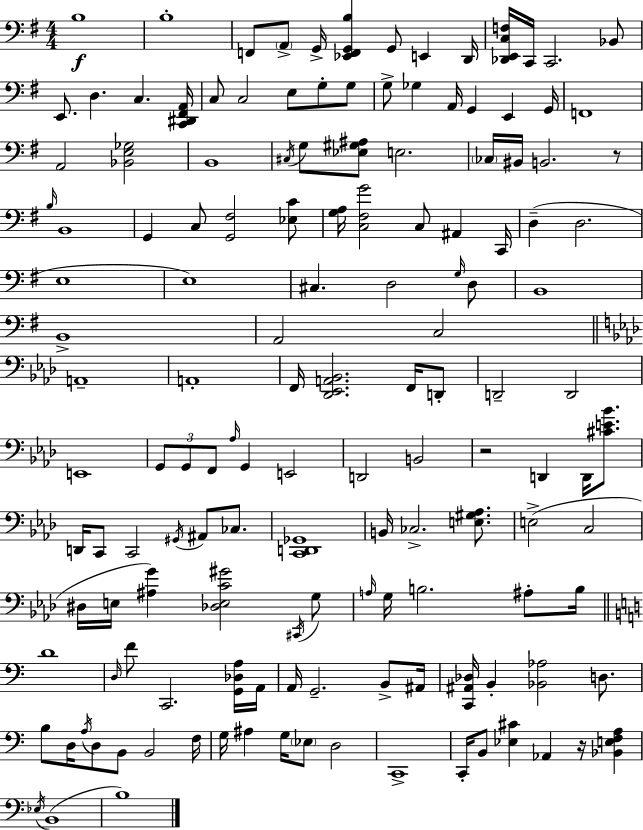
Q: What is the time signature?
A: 4/4